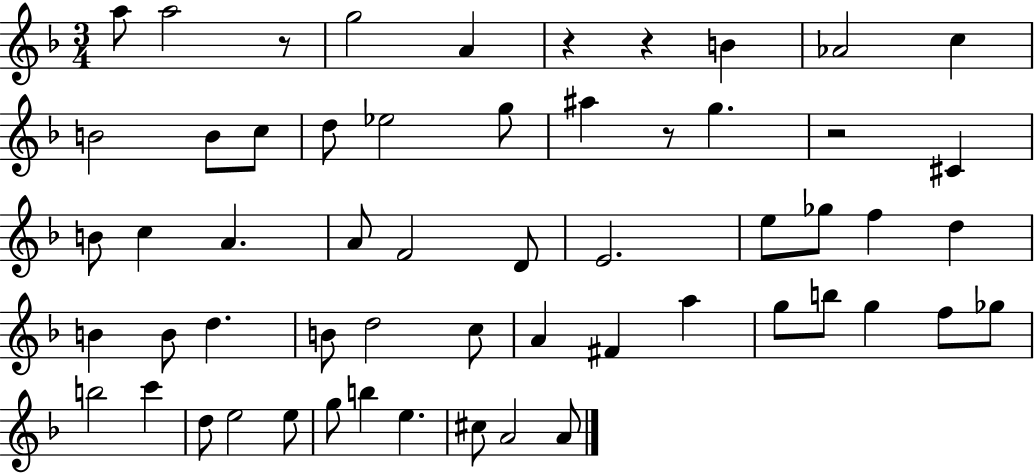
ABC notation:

X:1
T:
M:3/4
L:1/8
K:F
a a4 z | g4 A2 | z2 z2 =B2 | _A4 c2 |
=B4 =B c | d _e4 g | ^a2 z g3 | z4 ^C2 |
=B c2 A3 | A F4 D | E6 | e _g f2 d2 |
=B2 =B d3 | =B d4 c | A2 ^F2 a2 | g =b g2 f _g |
=b4 c'2 | d e4 e | g =b2 e3 | ^c A4 A |]